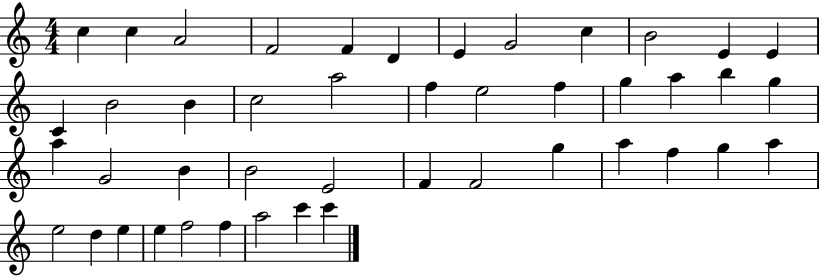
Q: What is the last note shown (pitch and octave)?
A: C6